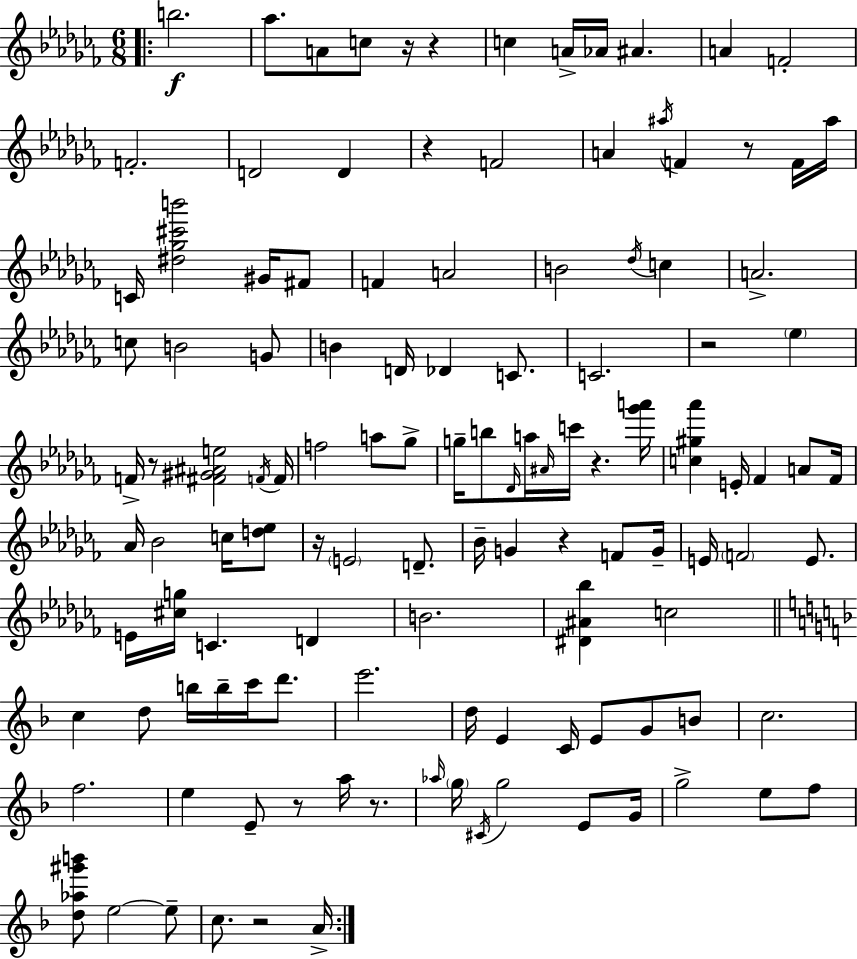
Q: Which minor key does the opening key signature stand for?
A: Ab minor